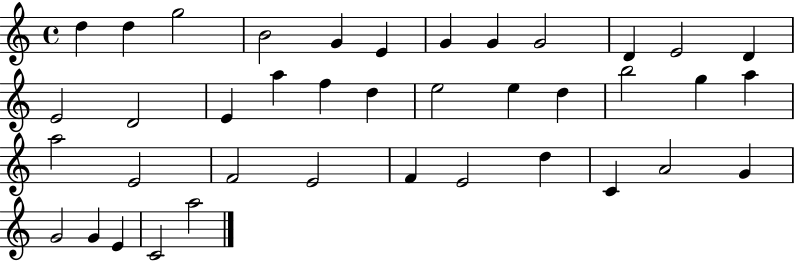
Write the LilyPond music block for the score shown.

{
  \clef treble
  \time 4/4
  \defaultTimeSignature
  \key c \major
  d''4 d''4 g''2 | b'2 g'4 e'4 | g'4 g'4 g'2 | d'4 e'2 d'4 | \break e'2 d'2 | e'4 a''4 f''4 d''4 | e''2 e''4 d''4 | b''2 g''4 a''4 | \break a''2 e'2 | f'2 e'2 | f'4 e'2 d''4 | c'4 a'2 g'4 | \break g'2 g'4 e'4 | c'2 a''2 | \bar "|."
}